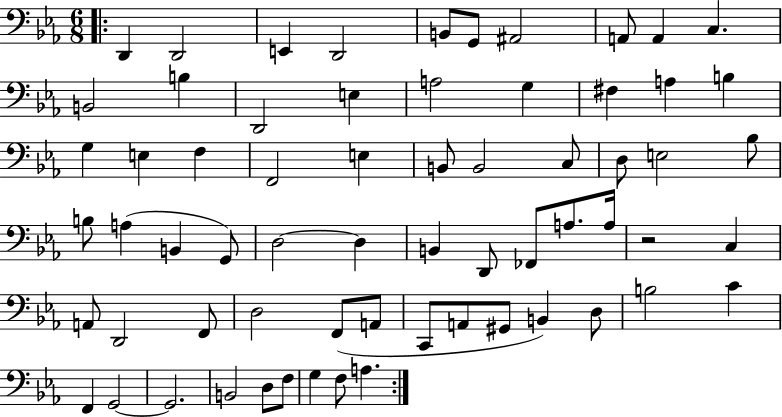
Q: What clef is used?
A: bass